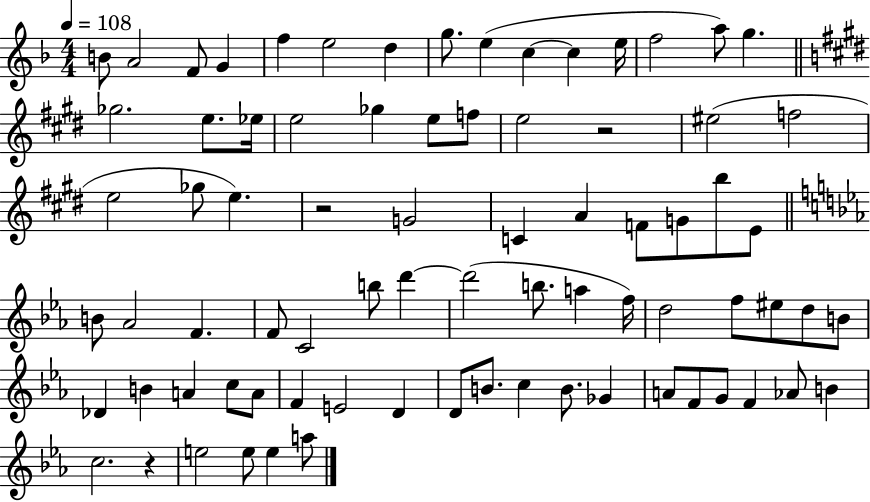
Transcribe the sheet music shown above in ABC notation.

X:1
T:
M:4/4
L:1/8
Q:1/4=108
K:F
=B A4 F G2 | f2 e4 d2 | g3/2 (e2 c2- c2 e/2 | f4 a) g3 ||
K:E
_g6 e3/2 _e/2 | e4 _g2 e =f | e4 z4 | (^e4 =f4 |
e4 _g e3) | z4 =G4 | =C2 A2 =F =G b E ||
K:Eb
=B A4 F3 | F C4 =b d'2- | (d'4 =b3/2 =a2 f/2) | d4 f ^e d =B |
_D2 =B2 =A2 c =A | F2 =E4 D2 | D =B3/2 c2 =B3/2 _G2 | =A F G F2 _A =B2 |
c6 z2 | =e4 =e =e2 =a |]